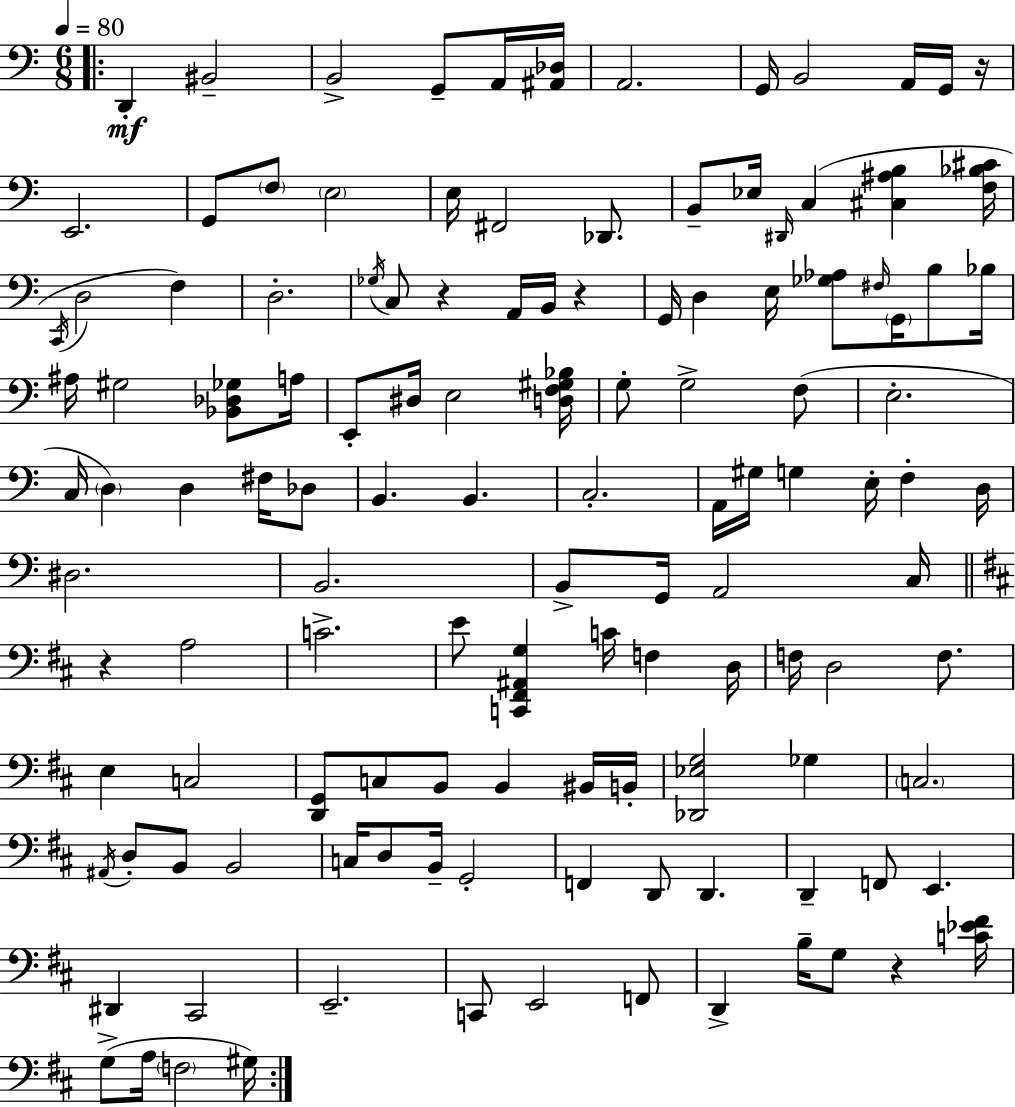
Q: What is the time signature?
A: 6/8